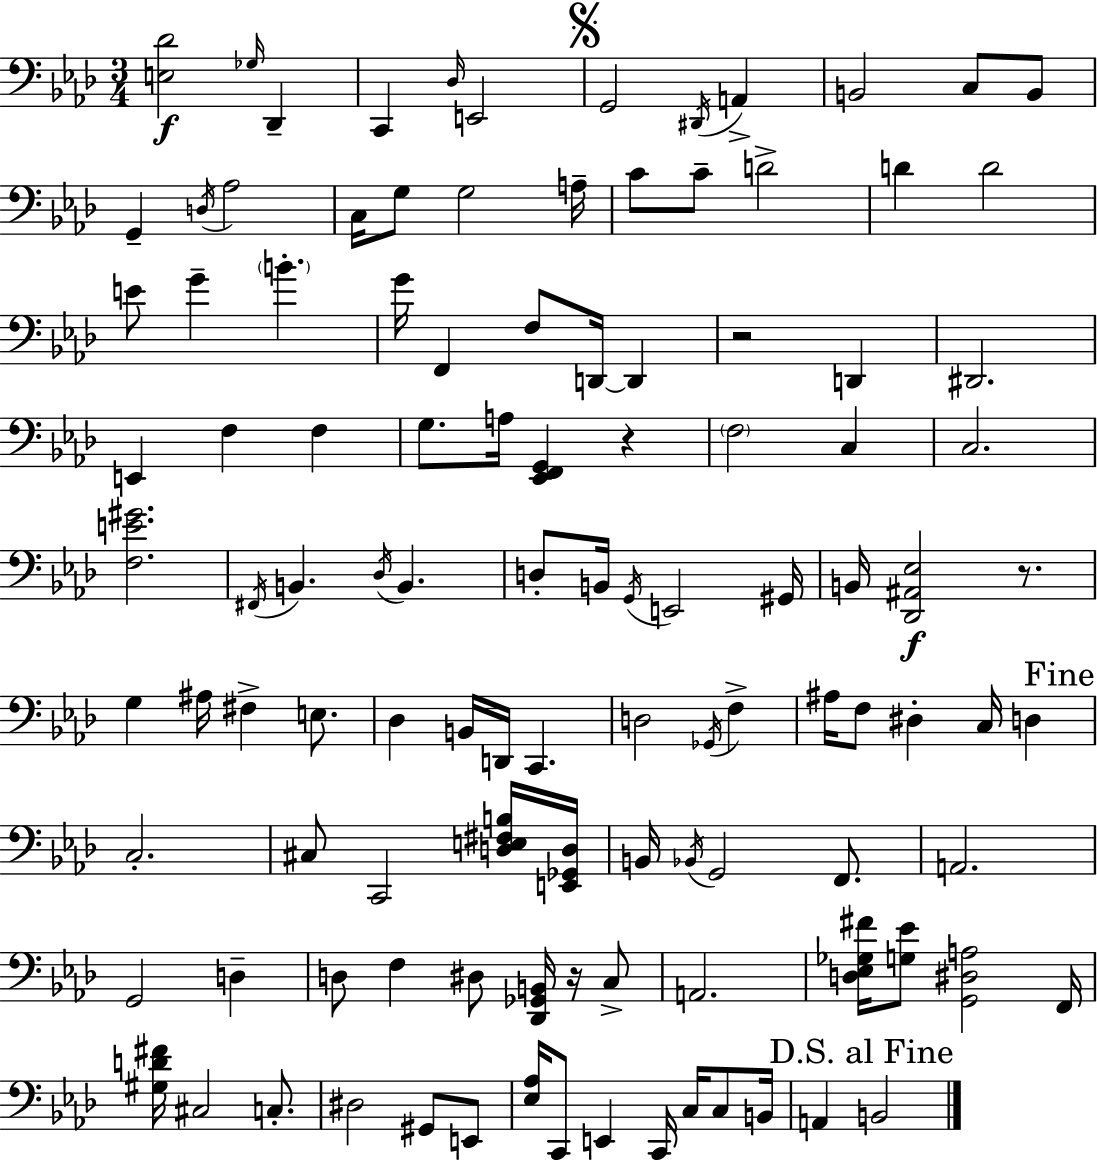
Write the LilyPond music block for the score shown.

{
  \clef bass
  \numericTimeSignature
  \time 3/4
  \key f \minor
  <e des'>2\f \grace { ges16 } des,4-- | c,4 \grace { des16 } e,2 | \mark \markup { \musicglyph "scripts.segno" } g,2 \acciaccatura { dis,16 } a,4-> | b,2 c8 b,8 | \break g,4-- \acciaccatura { d16 } aes2 | c16 g8 g2 a16-- | c'8 c'8-- d'2-> | d'4 d'2 | \break e'8 g'4-- \parenthesize b'4.-. | g'16 f,4 f8 d,16~ d,4 | r2 d,4 | dis,2. | \break e,4 f4 f4 | g8. a16 <ees, f, g,>4 r4 | \parenthesize f2 c4 | c2. | \break <f e' gis'>2. | \acciaccatura { fis,16 } b,4. \acciaccatura { des16 } b,4. | d8-. b,16 \acciaccatura { g,16 } e,2 gis,16 | b,16 <des, ais, ees>2\f r8. | \break g4 ais16 fis4-> e8. | des4 b,16 d,16 c,4. | d2 \acciaccatura { ges,16 } f4-> | ais16 f8 dis4-. c16 d4 | \break \once \override Score.RehearsalMark.break-visibility = #begin-of-line-invisible \once \override Score.RehearsalMark.self-alignment-X = #RIGHT \mark "Fine" c2.-. | cis8 c,2 <d e fis b>16 <e, ges, d>16 | b,16 \acciaccatura { bes,16 } g,2 f,8. | a,2. | \break g,2 d4-- | d8 f4 dis8 <des, ges, b,>16 r16 c8-> | a,2. | <d ees ges fis'>16 <g ees'>8 <g, dis a>2 f,16 | \break <gis d' fis'>16 cis2 c8.-. | dis2 gis,8 e,8 | <ees aes>16 c,8 e,4 c,16 c16 c8 b,16 | a,4 b,2 | \break \once \override Score.RehearsalMark.break-visibility = #begin-of-line-invisible \once \override Score.RehearsalMark.self-alignment-X = #RIGHT \mark "D.S. al Fine" \bar "|."
}